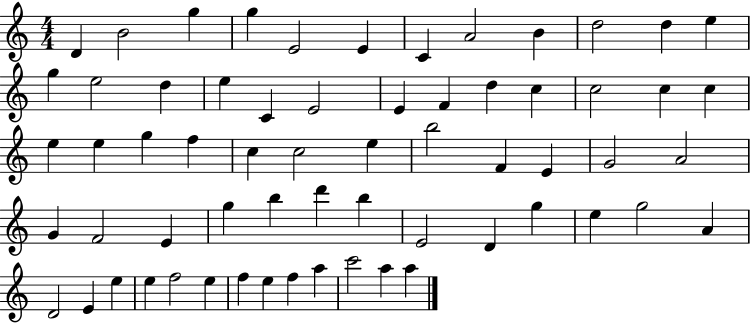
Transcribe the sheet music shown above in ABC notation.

X:1
T:
M:4/4
L:1/8
K:C
D2 B4 g2 | g2 E4 E2 | C2 A4 B2 | d4 d2 e2 |
g2 e4 d2 | e2 C2 E4 | E2 F2 d2 c2 | c4 c2 c2 |
e2 e2 g2 f2 | c2 c4 e2 | b4 F2 E2 | G4 A4 |
G2 F4 E2 | g2 b2 d'2 b2 | E4 D2 g2 | e2 g4 A2 |
D4 E2 e2 | e2 f4 e2 | f2 e2 f2 a2 | c'4 a2 a2 |]